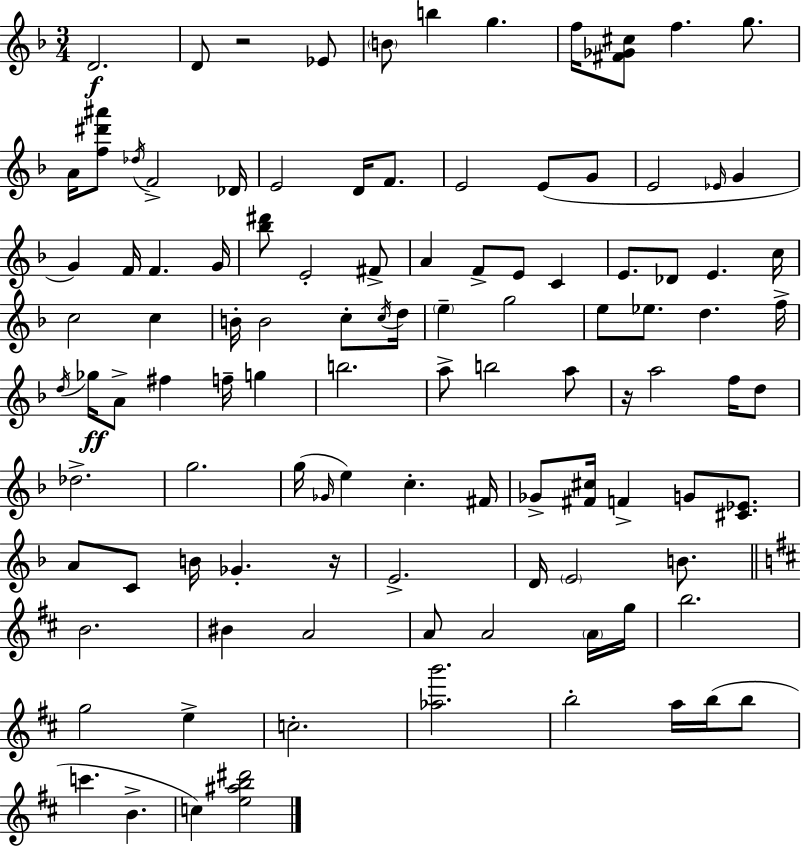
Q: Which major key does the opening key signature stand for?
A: F major